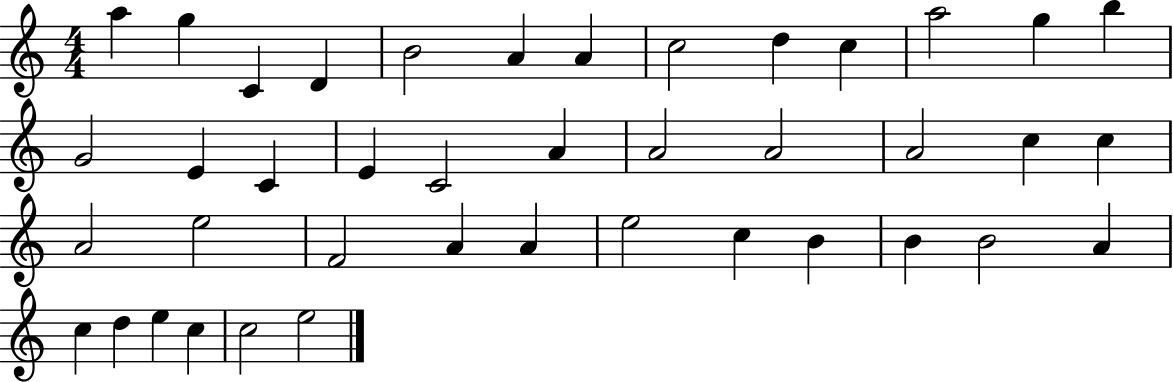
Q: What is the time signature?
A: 4/4